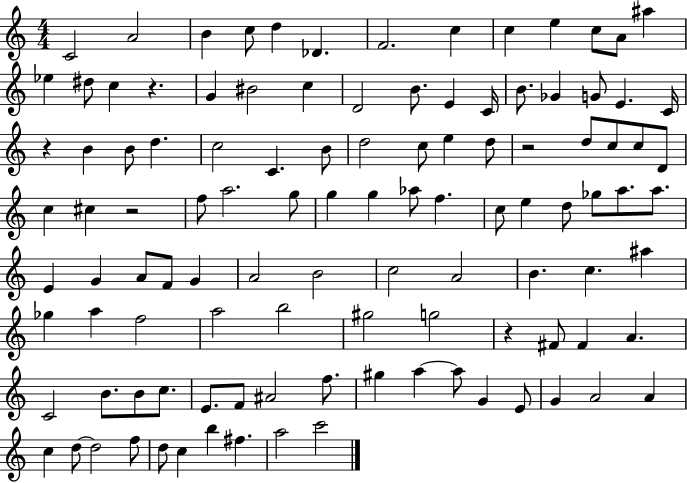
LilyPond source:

{
  \clef treble
  \numericTimeSignature
  \time 4/4
  \key c \major
  c'2 a'2 | b'4 c''8 d''4 des'4. | f'2. c''4 | c''4 e''4 c''8 a'8 ais''4 | \break ees''4 dis''8 c''4 r4. | g'4 bis'2 c''4 | d'2 b'8. e'4 c'16 | b'8. ges'4 g'8 e'4. c'16 | \break r4 b'4 b'8 d''4. | c''2 c'4. b'8 | d''2 c''8 e''4 d''8 | r2 d''8 c''8 c''8 d'8 | \break c''4 cis''4 r2 | f''8 a''2. g''8 | g''4 g''4 aes''8 f''4. | c''8 e''4 d''8 ges''8 a''8. a''8. | \break e'4 g'4 a'8 f'8 g'4 | a'2 b'2 | c''2 a'2 | b'4. c''4. ais''4 | \break ges''4 a''4 f''2 | a''2 b''2 | gis''2 g''2 | r4 fis'8 fis'4 a'4. | \break c'2 b'8. b'8 c''8. | e'8. f'8 ais'2 f''8. | gis''4 a''4~ a''8 g'4 e'8 | g'4 a'2 a'4 | \break c''4 d''8~ d''2 f''8 | d''8 c''4 b''4 fis''4. | a''2 c'''2 | \bar "|."
}